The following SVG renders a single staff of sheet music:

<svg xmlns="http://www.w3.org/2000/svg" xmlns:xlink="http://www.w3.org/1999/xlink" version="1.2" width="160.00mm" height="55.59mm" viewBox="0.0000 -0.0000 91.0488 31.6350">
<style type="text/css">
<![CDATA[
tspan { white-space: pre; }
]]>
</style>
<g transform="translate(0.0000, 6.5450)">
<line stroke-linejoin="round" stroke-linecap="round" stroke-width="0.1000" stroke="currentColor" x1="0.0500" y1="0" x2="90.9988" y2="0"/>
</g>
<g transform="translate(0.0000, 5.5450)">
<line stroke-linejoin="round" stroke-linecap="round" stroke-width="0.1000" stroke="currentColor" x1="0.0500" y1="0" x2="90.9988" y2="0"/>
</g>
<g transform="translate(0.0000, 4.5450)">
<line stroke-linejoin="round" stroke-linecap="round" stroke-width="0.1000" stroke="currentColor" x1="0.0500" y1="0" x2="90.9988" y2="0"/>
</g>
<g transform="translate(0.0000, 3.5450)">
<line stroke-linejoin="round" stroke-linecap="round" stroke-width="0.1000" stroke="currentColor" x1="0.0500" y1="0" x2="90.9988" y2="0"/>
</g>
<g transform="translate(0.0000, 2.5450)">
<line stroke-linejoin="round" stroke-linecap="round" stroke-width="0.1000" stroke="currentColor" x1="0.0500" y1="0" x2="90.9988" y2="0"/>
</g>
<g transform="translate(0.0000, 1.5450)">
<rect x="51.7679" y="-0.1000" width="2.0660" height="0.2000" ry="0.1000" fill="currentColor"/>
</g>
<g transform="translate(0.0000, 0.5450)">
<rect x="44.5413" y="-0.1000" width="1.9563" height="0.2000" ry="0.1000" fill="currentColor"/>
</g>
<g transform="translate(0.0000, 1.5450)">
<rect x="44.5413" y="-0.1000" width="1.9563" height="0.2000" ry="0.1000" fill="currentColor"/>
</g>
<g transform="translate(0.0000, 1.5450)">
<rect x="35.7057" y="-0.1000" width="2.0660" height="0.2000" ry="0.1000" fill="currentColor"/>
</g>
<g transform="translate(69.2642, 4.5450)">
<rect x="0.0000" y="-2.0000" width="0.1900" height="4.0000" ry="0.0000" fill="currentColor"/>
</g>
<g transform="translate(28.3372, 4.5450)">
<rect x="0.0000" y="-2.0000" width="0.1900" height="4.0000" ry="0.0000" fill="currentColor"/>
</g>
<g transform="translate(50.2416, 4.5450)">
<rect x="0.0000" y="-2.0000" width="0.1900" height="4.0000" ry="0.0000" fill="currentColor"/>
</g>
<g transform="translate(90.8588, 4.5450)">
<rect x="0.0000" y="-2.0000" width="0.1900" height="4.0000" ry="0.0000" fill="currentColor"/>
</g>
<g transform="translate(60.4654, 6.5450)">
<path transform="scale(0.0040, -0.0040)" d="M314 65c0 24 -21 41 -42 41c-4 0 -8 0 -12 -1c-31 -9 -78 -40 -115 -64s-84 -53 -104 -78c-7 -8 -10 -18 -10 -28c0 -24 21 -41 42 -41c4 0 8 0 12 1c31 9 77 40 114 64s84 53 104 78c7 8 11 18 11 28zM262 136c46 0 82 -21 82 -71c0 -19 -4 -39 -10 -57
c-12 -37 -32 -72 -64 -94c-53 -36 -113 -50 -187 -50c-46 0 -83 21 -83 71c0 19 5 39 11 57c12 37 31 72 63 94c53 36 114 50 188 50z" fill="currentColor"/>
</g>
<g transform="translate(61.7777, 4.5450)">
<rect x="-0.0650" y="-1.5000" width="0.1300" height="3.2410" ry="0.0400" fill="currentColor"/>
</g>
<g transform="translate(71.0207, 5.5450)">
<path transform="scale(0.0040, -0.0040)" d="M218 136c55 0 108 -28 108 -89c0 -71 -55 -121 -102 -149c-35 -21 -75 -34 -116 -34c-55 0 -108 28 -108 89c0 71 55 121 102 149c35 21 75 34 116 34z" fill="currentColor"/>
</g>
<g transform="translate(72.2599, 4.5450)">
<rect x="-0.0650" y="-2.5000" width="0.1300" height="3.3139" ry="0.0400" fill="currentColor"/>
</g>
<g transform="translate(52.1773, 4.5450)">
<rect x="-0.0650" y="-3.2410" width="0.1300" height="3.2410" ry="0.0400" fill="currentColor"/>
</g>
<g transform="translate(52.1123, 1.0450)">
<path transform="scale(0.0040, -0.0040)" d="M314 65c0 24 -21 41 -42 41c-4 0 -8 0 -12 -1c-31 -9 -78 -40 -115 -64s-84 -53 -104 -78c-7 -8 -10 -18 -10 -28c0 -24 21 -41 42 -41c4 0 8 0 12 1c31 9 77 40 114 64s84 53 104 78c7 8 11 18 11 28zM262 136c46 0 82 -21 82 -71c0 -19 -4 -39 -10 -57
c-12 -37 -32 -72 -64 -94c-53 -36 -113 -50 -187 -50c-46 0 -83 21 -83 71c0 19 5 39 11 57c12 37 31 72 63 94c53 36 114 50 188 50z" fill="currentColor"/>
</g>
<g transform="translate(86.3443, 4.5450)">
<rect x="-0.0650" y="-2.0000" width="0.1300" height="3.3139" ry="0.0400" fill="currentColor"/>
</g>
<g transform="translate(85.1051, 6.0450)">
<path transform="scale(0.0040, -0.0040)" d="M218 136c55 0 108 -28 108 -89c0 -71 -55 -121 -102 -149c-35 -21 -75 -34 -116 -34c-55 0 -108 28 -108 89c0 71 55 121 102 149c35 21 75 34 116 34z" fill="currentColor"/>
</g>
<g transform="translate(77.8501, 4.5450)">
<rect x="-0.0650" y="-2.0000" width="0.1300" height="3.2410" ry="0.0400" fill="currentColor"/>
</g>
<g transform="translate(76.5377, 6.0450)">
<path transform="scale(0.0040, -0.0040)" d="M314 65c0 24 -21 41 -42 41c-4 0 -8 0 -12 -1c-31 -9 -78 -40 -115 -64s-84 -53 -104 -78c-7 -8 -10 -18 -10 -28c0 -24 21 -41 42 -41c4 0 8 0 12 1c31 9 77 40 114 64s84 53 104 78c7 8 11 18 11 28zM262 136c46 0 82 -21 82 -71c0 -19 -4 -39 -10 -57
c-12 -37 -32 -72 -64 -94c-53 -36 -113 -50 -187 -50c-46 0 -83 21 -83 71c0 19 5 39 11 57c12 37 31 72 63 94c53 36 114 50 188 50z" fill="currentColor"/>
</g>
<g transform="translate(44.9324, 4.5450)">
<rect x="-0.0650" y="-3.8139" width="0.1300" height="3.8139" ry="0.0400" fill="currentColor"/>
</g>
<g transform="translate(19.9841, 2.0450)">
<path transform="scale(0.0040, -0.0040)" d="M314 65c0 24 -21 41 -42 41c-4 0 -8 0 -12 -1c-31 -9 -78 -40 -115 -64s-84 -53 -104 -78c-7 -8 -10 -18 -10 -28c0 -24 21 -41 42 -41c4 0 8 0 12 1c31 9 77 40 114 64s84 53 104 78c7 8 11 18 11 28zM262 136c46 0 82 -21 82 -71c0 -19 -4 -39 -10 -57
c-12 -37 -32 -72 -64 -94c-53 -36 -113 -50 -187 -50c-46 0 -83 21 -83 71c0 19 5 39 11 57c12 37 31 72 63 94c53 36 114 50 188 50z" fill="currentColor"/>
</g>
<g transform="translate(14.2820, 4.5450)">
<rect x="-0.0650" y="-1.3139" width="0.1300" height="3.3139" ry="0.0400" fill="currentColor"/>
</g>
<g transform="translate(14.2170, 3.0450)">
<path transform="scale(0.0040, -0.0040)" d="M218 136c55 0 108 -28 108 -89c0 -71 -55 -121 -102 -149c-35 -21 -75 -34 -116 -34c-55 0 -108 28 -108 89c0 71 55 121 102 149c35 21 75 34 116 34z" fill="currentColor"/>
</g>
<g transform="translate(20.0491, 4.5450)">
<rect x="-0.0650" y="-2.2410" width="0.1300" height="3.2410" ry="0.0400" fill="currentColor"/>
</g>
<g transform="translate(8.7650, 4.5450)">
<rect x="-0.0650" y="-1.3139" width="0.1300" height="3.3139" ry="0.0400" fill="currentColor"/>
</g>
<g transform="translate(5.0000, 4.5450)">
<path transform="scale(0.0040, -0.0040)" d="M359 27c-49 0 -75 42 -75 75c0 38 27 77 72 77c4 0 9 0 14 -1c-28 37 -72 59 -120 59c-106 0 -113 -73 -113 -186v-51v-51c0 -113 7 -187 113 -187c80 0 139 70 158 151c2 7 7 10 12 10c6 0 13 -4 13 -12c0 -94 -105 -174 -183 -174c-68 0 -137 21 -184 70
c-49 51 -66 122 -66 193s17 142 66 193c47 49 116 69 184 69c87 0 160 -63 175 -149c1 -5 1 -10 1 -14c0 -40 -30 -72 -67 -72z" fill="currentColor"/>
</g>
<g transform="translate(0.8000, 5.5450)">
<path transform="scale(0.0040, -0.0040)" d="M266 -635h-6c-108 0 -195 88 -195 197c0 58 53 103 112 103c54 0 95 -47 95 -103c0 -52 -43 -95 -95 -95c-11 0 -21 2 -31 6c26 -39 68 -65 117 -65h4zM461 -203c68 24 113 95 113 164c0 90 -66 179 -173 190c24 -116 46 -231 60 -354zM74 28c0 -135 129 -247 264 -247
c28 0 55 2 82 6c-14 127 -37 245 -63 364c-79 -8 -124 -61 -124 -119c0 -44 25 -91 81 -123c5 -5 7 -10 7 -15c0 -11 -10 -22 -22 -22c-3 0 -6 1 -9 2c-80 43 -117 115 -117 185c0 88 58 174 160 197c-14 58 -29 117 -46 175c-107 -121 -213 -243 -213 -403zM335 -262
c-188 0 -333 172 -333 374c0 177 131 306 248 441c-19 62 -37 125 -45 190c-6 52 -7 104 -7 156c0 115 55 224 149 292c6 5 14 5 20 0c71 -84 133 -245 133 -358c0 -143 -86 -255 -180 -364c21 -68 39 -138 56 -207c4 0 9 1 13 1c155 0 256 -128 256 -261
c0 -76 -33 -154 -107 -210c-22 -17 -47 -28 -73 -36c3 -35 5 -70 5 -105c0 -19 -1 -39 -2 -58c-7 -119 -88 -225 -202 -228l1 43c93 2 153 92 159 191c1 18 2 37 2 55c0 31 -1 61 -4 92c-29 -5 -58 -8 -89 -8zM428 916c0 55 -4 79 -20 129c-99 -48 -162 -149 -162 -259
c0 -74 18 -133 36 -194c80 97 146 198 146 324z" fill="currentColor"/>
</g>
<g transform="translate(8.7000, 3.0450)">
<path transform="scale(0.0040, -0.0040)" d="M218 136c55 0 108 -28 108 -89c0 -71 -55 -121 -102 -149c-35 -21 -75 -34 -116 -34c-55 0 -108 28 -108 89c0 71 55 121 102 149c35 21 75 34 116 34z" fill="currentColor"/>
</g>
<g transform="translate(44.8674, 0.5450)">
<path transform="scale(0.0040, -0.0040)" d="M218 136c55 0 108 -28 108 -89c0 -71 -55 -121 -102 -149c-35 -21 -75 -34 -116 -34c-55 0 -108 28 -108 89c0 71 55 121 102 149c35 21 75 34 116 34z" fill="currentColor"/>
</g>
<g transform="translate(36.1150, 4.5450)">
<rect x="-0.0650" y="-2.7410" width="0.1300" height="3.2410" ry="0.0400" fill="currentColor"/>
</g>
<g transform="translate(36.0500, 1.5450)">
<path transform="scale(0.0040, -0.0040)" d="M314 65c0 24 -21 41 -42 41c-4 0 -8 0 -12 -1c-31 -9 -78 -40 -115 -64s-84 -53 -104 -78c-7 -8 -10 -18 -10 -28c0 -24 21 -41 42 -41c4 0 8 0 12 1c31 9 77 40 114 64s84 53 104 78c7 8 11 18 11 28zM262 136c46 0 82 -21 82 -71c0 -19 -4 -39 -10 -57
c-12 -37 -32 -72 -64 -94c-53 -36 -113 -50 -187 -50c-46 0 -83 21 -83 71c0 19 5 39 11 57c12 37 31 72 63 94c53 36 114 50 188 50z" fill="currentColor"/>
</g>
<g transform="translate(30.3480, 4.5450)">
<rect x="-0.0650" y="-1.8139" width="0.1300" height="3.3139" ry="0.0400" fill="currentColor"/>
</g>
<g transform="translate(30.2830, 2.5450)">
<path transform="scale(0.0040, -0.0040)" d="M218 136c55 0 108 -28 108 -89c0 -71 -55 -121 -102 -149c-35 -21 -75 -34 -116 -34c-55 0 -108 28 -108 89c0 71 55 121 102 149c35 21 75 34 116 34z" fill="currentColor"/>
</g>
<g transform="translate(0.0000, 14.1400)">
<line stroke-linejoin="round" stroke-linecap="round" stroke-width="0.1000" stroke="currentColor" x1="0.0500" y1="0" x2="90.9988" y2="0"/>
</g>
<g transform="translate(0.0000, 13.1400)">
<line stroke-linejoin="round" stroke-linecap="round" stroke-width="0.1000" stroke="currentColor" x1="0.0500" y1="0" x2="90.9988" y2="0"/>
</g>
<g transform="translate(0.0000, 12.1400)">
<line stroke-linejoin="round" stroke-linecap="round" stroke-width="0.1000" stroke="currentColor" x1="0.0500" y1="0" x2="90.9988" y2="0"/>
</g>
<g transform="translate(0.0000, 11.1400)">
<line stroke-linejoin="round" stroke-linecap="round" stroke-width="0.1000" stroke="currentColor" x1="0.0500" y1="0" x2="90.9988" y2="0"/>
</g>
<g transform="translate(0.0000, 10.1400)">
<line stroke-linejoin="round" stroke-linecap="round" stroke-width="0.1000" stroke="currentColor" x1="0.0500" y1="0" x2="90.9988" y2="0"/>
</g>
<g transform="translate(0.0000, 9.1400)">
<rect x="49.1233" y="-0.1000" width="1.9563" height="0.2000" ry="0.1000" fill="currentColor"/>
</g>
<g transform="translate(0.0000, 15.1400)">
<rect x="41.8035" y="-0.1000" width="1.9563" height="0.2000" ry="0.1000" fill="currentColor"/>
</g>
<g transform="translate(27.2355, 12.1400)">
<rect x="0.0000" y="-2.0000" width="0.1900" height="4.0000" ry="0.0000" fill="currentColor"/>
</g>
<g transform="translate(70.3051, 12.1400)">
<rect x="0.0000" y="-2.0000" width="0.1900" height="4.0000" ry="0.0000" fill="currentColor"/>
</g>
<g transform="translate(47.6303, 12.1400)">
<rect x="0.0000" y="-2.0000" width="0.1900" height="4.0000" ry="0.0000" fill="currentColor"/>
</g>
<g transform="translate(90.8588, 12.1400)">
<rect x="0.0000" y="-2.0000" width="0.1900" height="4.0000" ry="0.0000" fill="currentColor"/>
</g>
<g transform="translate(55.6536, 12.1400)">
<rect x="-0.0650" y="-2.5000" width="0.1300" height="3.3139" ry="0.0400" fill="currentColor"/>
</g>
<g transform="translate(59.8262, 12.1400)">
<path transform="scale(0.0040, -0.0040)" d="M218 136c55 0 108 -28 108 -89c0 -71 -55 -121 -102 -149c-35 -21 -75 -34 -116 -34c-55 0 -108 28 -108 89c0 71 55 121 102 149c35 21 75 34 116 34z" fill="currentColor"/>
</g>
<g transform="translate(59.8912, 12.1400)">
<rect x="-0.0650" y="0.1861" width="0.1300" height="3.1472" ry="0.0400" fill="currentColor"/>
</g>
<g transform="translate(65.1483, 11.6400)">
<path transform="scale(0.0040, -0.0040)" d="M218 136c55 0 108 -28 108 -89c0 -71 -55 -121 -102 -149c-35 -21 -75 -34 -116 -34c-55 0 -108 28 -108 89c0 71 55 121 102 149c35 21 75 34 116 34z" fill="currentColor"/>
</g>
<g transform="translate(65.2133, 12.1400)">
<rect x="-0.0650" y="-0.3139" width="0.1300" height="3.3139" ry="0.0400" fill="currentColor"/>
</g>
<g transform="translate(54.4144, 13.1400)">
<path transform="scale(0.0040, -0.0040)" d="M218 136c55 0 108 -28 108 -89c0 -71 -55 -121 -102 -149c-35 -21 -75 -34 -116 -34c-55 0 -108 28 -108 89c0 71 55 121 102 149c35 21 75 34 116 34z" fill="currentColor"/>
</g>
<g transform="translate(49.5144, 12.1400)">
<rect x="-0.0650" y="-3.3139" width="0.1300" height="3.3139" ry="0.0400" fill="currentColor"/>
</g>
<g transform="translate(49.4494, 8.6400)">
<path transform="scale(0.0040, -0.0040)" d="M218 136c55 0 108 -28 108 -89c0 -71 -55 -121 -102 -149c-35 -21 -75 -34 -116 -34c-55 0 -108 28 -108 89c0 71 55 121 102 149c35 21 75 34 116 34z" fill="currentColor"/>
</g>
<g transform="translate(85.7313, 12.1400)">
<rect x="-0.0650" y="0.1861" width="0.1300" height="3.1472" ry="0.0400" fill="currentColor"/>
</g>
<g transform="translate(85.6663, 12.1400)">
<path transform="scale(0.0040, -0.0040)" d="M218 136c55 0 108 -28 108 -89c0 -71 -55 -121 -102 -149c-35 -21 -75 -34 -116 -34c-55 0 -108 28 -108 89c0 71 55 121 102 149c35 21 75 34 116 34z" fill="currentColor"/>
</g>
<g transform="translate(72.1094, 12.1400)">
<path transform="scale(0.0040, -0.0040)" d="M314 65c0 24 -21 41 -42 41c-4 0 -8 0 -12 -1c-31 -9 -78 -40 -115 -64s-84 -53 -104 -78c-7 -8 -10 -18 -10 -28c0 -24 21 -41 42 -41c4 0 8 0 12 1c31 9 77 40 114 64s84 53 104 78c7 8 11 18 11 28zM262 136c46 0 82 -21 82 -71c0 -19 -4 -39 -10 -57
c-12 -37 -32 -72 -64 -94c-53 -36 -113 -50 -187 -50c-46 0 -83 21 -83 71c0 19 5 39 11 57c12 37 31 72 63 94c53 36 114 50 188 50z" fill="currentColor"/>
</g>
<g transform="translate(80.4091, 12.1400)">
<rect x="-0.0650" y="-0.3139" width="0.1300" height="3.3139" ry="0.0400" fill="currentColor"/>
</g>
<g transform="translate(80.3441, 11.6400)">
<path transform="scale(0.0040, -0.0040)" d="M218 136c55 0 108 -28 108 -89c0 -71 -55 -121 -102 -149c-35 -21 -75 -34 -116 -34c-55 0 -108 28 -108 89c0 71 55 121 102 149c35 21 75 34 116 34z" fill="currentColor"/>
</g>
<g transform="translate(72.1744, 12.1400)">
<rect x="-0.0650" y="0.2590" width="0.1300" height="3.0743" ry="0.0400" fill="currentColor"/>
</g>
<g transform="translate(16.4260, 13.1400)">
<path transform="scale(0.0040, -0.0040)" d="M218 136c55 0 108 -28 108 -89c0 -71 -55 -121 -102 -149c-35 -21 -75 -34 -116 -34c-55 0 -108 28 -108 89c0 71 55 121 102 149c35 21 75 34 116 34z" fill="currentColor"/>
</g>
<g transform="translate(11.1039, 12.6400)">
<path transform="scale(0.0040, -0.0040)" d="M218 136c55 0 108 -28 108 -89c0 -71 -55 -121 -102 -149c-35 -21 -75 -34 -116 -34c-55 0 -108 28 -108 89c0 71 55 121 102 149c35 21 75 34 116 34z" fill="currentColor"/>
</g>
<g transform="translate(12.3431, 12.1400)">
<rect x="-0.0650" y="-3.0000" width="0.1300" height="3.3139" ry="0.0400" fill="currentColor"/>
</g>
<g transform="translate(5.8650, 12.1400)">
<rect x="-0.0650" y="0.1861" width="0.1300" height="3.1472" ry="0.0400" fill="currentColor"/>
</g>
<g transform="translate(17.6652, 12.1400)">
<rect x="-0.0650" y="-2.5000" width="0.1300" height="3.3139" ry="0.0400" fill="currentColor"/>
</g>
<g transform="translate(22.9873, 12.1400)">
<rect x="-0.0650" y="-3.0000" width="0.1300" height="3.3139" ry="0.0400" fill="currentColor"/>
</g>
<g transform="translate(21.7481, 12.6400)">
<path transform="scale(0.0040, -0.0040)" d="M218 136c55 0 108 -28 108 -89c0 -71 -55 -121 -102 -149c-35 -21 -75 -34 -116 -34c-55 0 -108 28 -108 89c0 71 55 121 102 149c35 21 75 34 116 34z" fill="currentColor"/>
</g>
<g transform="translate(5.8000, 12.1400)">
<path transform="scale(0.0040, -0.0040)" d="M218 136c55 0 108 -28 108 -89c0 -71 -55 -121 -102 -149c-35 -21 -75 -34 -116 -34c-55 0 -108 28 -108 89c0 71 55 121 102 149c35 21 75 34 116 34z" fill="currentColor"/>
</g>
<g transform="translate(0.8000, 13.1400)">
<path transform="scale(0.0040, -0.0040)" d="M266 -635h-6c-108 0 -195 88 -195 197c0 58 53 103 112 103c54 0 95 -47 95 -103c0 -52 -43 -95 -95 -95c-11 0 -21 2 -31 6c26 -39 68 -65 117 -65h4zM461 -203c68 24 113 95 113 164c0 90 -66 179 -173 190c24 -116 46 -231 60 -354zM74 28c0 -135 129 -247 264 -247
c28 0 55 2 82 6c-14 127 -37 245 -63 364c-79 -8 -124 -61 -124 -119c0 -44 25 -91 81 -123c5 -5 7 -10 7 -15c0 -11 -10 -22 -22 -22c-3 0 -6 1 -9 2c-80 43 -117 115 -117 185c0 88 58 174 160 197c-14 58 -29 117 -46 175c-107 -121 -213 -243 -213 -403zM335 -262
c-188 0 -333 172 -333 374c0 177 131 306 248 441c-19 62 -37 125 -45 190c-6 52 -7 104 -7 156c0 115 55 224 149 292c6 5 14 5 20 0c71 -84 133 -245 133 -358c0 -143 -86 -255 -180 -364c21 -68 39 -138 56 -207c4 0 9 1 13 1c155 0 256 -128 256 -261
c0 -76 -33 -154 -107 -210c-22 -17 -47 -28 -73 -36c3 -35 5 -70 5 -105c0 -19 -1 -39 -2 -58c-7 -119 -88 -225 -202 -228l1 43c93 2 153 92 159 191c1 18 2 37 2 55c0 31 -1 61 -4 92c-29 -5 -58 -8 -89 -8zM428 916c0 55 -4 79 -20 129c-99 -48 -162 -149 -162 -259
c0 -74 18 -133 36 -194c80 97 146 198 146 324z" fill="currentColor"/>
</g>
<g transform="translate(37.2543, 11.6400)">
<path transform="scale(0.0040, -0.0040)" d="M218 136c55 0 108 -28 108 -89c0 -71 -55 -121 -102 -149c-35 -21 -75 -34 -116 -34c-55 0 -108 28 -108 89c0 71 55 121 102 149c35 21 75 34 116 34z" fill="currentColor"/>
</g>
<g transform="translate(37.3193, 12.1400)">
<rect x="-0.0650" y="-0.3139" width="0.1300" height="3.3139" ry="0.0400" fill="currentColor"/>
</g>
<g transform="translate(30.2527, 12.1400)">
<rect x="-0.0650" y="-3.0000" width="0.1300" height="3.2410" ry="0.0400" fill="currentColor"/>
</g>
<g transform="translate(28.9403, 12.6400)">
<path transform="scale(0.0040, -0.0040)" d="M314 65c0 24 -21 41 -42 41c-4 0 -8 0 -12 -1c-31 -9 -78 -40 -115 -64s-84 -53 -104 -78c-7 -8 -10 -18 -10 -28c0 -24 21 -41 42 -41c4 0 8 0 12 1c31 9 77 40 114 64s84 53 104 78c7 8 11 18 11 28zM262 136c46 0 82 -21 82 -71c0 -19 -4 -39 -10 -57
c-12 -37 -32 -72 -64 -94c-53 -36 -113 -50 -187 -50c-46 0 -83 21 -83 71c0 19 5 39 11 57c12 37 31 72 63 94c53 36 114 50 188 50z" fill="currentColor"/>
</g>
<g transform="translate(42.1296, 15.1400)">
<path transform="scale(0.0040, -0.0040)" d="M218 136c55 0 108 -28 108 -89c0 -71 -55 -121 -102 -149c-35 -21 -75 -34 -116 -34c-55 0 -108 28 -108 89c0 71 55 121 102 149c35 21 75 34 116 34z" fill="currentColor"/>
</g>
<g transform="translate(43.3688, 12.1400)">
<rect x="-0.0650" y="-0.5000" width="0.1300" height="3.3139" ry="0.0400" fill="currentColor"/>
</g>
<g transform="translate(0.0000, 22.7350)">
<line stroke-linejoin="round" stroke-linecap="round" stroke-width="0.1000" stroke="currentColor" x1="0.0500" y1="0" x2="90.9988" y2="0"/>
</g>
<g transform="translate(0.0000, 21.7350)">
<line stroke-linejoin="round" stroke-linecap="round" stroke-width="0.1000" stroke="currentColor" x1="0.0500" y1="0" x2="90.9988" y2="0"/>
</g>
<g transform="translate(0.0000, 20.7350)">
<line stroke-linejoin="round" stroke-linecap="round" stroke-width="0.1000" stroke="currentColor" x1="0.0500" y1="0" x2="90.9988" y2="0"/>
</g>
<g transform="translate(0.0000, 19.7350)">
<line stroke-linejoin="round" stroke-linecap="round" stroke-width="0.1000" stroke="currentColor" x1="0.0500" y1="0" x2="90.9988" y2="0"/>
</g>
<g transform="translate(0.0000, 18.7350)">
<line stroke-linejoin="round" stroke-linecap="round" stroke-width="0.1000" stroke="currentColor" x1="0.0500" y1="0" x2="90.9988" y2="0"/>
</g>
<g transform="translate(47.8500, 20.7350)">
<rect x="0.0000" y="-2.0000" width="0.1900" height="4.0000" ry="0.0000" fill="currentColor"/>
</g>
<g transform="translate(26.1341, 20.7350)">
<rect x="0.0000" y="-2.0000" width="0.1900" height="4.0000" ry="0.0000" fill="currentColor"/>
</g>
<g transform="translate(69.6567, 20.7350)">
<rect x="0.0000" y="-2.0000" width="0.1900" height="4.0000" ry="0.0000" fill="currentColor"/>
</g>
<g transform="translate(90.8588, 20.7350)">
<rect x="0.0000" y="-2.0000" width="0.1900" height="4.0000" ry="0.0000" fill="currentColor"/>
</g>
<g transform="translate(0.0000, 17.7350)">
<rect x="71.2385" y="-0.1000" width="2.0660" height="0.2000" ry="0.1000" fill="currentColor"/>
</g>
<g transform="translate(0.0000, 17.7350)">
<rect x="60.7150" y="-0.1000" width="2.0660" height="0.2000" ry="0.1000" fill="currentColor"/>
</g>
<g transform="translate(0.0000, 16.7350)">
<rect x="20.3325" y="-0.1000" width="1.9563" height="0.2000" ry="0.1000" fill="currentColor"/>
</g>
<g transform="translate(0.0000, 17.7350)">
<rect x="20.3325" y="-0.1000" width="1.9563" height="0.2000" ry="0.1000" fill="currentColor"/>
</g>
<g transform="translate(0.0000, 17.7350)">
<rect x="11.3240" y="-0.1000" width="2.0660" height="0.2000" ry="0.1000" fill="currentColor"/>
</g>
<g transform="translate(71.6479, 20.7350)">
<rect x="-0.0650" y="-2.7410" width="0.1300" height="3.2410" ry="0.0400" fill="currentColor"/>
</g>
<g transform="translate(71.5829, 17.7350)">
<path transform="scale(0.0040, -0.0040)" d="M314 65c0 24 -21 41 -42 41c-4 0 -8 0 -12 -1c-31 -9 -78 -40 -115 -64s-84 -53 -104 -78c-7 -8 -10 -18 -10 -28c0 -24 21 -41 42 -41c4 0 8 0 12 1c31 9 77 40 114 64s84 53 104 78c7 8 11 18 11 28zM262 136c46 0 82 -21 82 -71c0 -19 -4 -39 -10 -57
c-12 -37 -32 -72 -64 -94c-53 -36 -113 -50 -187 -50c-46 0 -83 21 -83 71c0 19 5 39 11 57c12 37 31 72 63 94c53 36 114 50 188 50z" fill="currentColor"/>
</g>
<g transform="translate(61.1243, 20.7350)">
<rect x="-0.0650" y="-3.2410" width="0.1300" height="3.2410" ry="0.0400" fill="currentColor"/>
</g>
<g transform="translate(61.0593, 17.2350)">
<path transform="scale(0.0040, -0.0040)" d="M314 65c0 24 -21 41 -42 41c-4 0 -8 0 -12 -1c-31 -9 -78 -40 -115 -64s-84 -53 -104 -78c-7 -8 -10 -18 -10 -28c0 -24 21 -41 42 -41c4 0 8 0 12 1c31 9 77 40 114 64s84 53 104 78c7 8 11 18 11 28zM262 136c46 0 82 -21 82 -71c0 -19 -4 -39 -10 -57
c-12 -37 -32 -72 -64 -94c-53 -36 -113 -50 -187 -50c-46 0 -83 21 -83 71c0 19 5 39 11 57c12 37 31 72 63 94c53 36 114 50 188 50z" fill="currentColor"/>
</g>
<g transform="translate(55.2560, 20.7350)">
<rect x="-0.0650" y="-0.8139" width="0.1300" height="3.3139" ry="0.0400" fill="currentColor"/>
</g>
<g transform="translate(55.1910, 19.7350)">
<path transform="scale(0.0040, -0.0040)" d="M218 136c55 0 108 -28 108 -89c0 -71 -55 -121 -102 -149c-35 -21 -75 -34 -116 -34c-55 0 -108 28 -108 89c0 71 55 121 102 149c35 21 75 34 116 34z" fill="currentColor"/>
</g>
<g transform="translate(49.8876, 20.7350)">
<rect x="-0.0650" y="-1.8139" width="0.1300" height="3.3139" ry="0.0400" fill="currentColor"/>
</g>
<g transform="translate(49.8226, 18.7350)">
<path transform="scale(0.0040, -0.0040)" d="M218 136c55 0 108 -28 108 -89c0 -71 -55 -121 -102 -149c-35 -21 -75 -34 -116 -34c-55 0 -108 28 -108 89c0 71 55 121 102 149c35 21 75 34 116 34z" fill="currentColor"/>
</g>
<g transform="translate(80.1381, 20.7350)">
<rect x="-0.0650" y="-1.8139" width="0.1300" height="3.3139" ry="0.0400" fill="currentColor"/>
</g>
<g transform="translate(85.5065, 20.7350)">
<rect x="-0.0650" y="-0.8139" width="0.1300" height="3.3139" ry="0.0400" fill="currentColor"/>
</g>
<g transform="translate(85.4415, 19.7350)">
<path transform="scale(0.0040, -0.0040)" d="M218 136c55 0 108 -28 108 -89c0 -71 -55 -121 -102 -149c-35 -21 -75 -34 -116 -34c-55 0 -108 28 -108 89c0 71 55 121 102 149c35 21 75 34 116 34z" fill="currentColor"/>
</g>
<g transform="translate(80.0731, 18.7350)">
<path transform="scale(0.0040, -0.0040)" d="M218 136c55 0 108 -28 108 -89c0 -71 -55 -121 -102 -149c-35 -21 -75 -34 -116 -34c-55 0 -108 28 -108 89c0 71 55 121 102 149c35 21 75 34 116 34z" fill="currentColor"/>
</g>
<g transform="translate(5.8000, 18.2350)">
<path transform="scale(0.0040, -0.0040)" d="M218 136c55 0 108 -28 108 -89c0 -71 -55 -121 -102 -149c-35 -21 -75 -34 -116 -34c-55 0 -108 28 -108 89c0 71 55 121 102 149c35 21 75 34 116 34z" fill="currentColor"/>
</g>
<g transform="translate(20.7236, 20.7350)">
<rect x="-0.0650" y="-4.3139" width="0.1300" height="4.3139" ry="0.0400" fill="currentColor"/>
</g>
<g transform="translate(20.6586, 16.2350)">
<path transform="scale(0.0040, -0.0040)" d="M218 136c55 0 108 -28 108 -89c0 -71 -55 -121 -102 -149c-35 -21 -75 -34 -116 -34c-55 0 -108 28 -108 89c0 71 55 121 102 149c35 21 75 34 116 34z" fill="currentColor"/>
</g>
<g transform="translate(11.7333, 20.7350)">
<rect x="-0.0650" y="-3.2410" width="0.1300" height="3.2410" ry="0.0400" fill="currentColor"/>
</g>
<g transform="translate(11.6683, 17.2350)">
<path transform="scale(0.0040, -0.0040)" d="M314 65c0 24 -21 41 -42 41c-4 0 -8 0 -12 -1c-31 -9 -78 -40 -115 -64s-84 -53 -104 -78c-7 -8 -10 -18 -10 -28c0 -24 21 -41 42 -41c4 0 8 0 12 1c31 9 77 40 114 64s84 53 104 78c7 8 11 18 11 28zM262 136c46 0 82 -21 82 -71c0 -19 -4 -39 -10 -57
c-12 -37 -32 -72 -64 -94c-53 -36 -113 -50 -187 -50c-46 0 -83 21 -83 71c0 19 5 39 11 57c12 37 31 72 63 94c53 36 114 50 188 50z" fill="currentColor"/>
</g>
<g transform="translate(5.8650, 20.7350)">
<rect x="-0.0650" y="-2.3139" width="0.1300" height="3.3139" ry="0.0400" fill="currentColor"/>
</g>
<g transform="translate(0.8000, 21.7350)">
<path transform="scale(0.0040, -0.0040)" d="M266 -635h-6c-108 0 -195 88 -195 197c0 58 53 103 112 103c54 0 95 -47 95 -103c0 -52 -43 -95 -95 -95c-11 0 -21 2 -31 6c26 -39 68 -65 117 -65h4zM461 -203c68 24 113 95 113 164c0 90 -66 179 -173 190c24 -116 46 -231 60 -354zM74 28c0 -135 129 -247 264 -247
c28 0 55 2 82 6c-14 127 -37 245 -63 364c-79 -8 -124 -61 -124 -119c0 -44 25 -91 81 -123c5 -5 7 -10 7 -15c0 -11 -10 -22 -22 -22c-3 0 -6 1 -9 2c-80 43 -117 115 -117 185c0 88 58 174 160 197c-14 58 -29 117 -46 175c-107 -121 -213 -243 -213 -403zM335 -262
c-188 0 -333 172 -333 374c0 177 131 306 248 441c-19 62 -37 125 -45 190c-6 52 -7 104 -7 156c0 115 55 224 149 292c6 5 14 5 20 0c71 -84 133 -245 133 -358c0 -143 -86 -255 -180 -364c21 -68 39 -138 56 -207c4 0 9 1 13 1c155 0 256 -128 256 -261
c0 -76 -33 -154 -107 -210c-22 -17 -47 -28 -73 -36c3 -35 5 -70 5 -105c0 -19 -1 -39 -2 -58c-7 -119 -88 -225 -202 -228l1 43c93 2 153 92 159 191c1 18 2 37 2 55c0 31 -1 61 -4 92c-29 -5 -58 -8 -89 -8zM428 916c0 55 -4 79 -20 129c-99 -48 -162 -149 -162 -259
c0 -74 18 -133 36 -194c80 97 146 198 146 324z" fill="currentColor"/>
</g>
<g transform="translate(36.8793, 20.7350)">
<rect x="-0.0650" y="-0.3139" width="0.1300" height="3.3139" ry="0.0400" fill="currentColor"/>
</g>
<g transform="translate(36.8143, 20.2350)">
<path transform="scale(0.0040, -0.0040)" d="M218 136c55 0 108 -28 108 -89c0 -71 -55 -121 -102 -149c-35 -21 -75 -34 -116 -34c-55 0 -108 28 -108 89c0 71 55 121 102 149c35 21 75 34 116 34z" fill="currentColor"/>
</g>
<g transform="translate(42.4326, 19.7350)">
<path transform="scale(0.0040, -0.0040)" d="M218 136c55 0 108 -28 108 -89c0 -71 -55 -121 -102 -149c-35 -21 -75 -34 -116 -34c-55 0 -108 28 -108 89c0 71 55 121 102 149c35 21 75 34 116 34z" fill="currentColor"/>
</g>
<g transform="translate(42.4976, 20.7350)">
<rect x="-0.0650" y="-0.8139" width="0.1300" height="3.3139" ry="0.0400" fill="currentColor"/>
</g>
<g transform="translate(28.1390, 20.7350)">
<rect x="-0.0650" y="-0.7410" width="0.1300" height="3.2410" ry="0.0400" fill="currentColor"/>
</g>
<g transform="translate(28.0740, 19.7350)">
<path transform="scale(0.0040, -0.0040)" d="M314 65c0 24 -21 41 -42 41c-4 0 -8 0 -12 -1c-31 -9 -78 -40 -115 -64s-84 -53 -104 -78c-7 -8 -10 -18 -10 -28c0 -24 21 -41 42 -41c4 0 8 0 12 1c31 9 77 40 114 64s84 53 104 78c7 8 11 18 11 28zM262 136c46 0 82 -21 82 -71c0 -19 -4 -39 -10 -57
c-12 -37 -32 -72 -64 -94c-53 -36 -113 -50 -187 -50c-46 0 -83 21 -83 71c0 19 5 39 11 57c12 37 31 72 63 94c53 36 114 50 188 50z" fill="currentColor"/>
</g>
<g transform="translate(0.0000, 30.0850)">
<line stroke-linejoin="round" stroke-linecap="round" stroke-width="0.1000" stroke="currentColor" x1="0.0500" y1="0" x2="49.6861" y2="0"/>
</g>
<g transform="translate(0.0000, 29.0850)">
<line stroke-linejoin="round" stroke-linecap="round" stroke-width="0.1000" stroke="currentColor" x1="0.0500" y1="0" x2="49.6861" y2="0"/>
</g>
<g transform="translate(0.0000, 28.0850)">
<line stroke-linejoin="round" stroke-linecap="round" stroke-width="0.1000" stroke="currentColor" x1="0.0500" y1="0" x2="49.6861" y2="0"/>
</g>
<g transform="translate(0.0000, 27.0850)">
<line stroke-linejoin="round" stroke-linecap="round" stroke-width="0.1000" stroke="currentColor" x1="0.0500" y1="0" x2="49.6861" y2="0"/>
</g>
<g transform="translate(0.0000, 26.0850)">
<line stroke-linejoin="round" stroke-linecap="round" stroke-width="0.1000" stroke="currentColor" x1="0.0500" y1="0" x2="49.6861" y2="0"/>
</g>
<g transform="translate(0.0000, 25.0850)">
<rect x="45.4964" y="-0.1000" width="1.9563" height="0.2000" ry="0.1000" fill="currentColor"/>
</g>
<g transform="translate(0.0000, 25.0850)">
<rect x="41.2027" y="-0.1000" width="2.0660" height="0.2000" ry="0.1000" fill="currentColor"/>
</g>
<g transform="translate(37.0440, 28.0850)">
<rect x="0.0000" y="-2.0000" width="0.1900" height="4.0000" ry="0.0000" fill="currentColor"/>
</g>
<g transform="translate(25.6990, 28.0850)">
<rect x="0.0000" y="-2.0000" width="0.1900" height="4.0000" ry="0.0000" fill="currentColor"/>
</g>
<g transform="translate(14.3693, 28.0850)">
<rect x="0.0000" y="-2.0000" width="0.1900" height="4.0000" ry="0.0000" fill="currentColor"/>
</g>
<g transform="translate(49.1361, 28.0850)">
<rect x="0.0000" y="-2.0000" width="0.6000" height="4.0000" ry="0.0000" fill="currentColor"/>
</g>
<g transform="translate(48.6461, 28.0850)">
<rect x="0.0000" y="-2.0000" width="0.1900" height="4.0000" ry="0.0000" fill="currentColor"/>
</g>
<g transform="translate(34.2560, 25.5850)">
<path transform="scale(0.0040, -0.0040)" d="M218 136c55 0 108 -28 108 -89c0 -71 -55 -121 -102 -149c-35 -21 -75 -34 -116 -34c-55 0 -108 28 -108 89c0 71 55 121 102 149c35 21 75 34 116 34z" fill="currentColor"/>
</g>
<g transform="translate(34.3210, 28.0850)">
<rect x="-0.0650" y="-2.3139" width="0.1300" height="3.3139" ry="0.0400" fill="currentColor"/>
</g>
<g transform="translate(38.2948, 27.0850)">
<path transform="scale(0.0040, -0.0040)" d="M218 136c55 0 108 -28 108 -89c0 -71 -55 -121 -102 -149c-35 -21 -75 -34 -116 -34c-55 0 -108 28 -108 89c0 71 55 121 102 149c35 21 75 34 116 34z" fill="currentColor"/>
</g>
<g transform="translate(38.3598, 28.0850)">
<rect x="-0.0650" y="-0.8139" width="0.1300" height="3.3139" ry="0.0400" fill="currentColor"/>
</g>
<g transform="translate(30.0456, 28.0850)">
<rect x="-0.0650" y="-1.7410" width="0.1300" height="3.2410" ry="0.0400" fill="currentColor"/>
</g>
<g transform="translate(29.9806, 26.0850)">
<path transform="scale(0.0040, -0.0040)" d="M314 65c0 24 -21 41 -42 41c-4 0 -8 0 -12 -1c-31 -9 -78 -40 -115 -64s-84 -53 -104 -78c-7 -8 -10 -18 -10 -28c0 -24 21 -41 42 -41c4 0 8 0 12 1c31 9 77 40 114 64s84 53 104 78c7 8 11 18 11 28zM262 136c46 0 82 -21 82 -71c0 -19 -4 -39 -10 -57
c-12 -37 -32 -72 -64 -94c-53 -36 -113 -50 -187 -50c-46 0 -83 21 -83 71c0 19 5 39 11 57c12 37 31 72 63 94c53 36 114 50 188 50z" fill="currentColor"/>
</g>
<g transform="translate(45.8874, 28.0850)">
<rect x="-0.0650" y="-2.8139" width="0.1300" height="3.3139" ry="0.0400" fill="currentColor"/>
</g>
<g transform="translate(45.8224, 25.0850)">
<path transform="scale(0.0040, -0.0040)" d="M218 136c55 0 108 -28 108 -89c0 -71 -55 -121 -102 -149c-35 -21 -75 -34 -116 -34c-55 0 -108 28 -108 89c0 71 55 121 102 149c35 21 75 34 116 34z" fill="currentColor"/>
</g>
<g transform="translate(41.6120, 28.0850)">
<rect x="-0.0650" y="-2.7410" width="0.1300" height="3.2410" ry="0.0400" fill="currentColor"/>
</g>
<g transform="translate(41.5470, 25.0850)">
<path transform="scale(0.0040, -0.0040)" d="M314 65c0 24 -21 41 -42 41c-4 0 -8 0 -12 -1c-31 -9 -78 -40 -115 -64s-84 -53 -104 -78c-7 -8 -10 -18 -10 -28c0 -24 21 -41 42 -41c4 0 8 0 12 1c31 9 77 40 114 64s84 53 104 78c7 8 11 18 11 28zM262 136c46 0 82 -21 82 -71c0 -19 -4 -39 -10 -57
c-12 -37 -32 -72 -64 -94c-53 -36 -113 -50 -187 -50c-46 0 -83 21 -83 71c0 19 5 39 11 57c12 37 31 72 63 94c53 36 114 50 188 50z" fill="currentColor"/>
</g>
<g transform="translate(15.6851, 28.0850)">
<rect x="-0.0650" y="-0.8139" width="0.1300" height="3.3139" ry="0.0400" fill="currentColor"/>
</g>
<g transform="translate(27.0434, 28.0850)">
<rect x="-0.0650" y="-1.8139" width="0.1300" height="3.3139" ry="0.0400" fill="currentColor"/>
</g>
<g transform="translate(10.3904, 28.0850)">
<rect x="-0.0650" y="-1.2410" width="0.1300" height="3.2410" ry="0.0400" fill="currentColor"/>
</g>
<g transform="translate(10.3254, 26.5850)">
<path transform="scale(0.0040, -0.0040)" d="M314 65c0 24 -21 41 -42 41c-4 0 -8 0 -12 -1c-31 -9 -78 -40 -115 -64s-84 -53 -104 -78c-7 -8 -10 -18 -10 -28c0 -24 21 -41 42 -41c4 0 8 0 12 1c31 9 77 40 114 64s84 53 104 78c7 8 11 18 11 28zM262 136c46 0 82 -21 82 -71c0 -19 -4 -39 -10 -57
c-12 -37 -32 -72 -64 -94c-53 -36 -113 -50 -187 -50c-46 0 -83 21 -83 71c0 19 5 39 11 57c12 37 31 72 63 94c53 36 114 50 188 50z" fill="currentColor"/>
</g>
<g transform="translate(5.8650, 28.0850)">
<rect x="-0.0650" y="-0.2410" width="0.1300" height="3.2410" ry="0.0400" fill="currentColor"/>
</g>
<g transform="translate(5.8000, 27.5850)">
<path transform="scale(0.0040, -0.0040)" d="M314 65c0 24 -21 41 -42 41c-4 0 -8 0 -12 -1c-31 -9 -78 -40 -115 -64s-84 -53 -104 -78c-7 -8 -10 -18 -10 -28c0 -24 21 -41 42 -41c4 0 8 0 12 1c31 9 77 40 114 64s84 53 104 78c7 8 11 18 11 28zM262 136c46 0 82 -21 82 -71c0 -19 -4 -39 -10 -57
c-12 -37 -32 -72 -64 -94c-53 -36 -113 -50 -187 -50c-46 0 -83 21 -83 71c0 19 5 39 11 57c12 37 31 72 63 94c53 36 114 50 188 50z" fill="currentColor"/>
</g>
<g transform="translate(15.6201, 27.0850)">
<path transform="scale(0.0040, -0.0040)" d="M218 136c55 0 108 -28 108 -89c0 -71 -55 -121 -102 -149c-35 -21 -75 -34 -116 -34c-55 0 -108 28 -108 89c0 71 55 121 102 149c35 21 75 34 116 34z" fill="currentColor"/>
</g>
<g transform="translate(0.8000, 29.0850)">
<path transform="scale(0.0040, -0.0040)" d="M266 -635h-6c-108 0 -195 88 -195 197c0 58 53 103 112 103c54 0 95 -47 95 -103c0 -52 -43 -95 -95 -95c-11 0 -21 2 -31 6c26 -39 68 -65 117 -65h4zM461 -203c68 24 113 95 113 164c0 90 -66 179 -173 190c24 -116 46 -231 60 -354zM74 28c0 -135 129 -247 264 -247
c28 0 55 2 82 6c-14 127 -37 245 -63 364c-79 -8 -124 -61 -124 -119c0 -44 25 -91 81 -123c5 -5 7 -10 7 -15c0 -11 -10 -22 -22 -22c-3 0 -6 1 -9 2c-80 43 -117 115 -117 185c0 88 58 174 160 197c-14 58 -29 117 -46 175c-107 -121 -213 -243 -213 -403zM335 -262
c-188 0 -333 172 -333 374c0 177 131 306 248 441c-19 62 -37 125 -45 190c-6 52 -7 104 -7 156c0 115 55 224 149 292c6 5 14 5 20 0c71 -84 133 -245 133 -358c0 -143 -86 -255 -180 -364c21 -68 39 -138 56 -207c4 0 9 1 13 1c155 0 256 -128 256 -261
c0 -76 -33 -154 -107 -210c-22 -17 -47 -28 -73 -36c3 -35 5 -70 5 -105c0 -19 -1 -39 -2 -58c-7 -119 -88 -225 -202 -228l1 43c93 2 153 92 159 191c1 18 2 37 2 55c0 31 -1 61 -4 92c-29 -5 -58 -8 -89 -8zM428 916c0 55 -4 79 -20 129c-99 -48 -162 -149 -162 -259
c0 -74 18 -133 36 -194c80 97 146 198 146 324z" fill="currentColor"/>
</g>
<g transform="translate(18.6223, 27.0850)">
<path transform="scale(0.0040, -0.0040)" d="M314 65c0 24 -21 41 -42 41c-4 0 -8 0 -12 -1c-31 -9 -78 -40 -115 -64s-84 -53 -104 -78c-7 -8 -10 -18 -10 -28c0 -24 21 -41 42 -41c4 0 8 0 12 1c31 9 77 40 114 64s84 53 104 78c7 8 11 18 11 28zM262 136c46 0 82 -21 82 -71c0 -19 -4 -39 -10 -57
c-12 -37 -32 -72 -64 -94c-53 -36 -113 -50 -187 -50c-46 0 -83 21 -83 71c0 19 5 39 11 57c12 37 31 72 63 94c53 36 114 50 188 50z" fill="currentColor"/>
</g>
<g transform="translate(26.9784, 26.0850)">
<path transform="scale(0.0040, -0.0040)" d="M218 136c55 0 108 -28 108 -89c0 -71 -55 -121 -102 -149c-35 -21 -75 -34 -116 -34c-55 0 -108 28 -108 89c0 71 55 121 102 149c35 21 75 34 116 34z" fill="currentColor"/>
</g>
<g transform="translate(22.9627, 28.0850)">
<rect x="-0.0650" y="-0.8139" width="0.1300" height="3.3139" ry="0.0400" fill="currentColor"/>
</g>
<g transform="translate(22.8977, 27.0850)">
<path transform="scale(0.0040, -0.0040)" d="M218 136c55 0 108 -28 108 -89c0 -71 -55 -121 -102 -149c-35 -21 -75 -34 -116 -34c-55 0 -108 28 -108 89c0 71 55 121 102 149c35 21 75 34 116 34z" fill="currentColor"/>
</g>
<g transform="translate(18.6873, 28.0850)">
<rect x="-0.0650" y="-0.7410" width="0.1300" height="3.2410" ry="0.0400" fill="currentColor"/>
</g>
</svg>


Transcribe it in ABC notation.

X:1
T:
M:C
L:1/8
K:C
e2 e2 g4 | f2 a4 c'2 | b4 E4 | G2 F4 F2 |
B2 A2 G2 A2 | A4 c2 C2 | b2 G2 B2 c2 | B4 c2 B2 |
g2 b4 d'2 | d4 c2 d2 | f2 d2 b4 | a4 f2 d2 |
c4 e4 | d2 d4 d2 | f2 f4 g2 | d2 a4 a2 |]